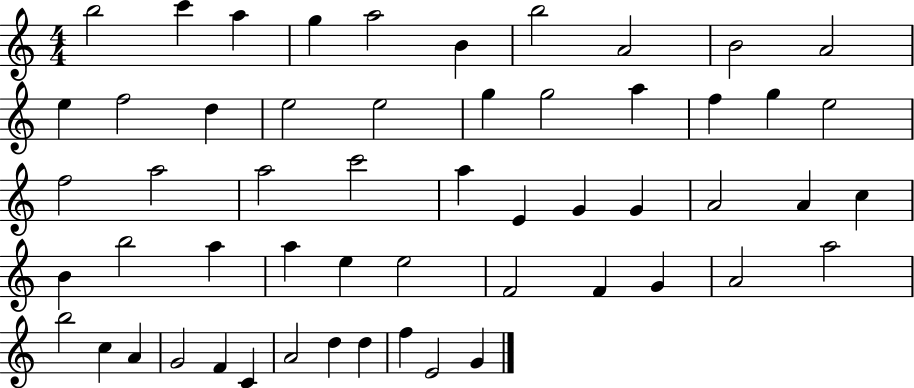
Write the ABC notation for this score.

X:1
T:
M:4/4
L:1/8
K:C
b4 c'2 a2 | g2 a4 B2 | b4 A4 | B4 A4 |
e2 f4 d2 | e4 e4 | g2 g4 a2 | f2 g2 e4 |
f4 a4 | a4 c'4 | a2 E2 G2 G2 | A4 A2 c2 |
B2 b4 a2 | a2 e2 e4 | F4 F2 G2 | A4 a4 |
b4 c2 A2 | G4 F2 C2 | A4 d2 d2 | f2 E4 G2 |]